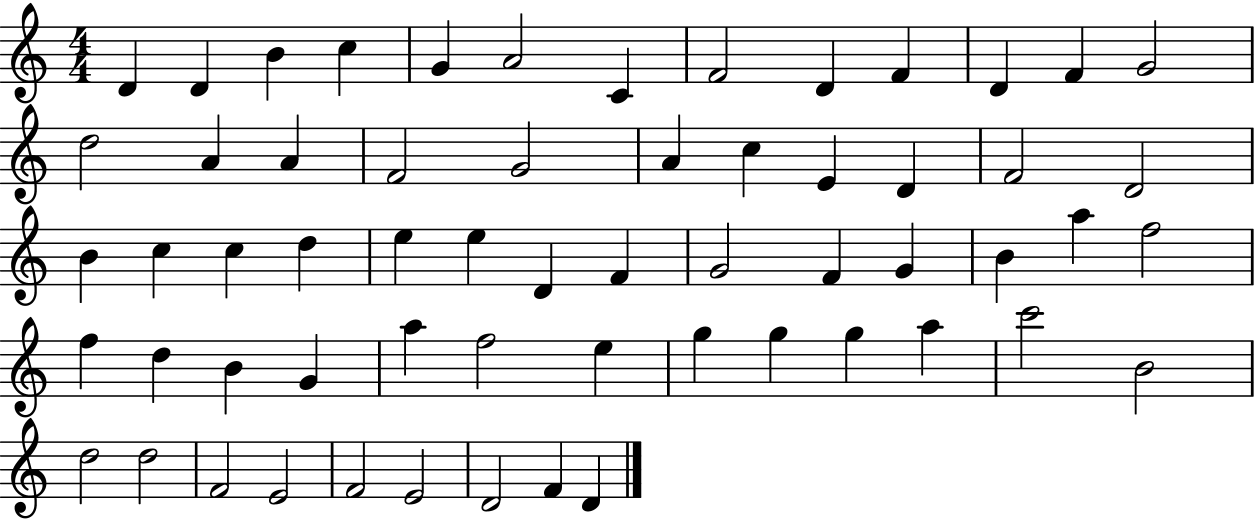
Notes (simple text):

D4/q D4/q B4/q C5/q G4/q A4/h C4/q F4/h D4/q F4/q D4/q F4/q G4/h D5/h A4/q A4/q F4/h G4/h A4/q C5/q E4/q D4/q F4/h D4/h B4/q C5/q C5/q D5/q E5/q E5/q D4/q F4/q G4/h F4/q G4/q B4/q A5/q F5/h F5/q D5/q B4/q G4/q A5/q F5/h E5/q G5/q G5/q G5/q A5/q C6/h B4/h D5/h D5/h F4/h E4/h F4/h E4/h D4/h F4/q D4/q